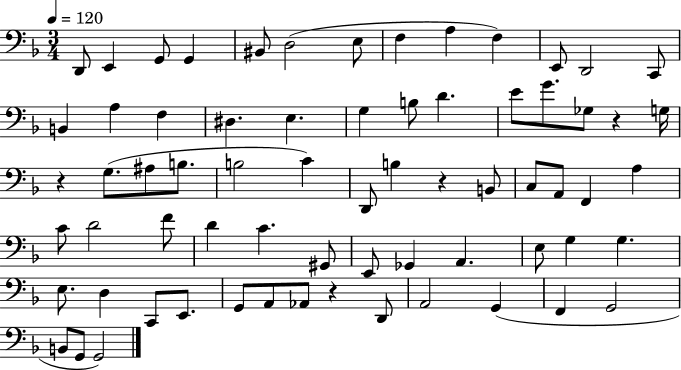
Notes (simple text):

D2/e E2/q G2/e G2/q B#2/e D3/h E3/e F3/q A3/q F3/q E2/e D2/h C2/e B2/q A3/q F3/q D#3/q. E3/q. G3/q B3/e D4/q. E4/e G4/e. Gb3/e R/q G3/s R/q G3/e. A#3/e B3/e. B3/h C4/q D2/e B3/q R/q B2/e C3/e A2/e F2/q A3/q C4/e D4/h F4/e D4/q C4/q. G#2/e E2/e Gb2/q A2/q. E3/e G3/q G3/q. E3/e. D3/q C2/e E2/e. G2/e A2/e Ab2/e R/q D2/e A2/h G2/q F2/q G2/h B2/e G2/e G2/h